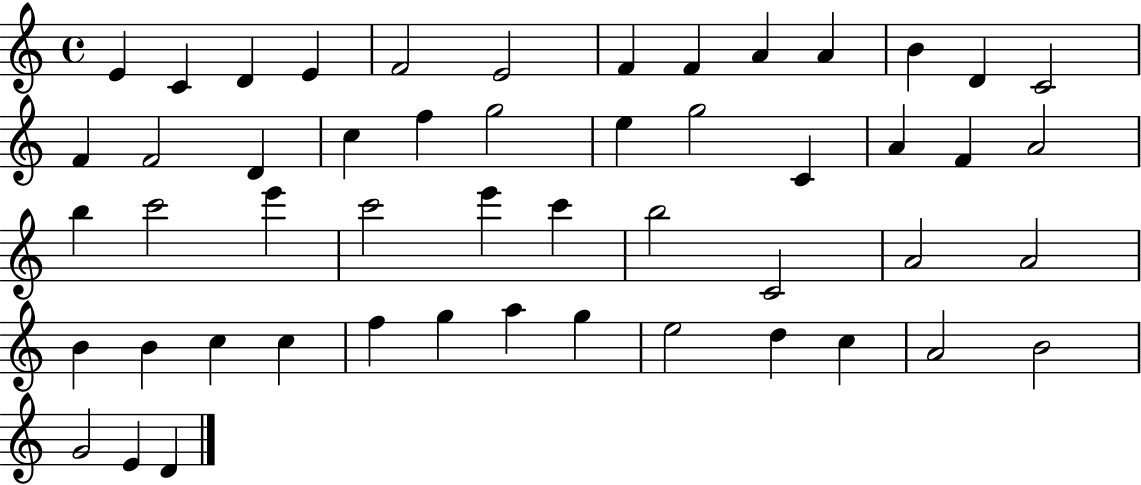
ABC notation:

X:1
T:
M:C
L:1/8
K:C
E2 C2 D2 E2 | F4 E4 | F2 F2 A2 A2 | B2 D2 C4 |
F2 F4 D2 | c2 f2 g4 | e2 g4 C2 | A2 F2 A4 |
b2 c'4 e'2 | c'4 e'2 c'2 | b4 C4 | A4 A4 |
B2 B2 c2 c2 | f2 g2 a2 g2 | e4 d2 c2 | A4 B4 |
G4 E2 D2 |]